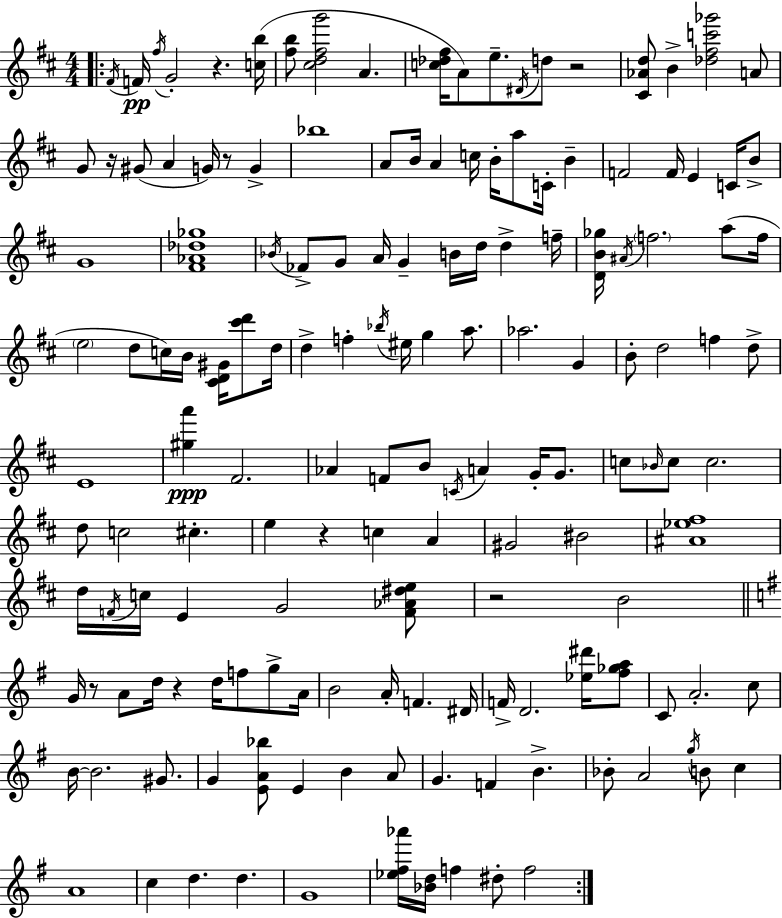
{
  \clef treble
  \numericTimeSignature
  \time 4/4
  \key d \major
  \repeat volta 2 { \bar ".|:" \acciaccatura { fis'16 }\pp f'16 \acciaccatura { fis''16 } g'2-. r4. <c'' b''>16( | <fis'' b''>8 <cis'' d'' fis'' g'''>2 a'4. | <c'' des'' fis''>16 a'8) e''8.-- \acciaccatura { dis'16 } d''8 r2 | <cis' aes' d''>8 b'4-> <des'' fis'' c''' ges'''>2 a'8 | \break g'8 r16 gis'8( a'4 g'16) r8 g'4-> | bes''1 | a'8 b'16 a'4 c''16 b'16-. a''8 c'16-. b'4-- | f'2 f'16 e'4 c'16 b'8-> | \break g'1 | <fis' aes' des'' ges''>1 | \acciaccatura { bes'16 } fes'8-> g'8 a'16 g'4-- b'16 d''16 d''4-> f''16-- | <d' b' ges''>16 \acciaccatura { ais'16 } \parenthesize f''2. a''8( f''16 | \break \parenthesize e''2 d''8 c''16) b'16 <cis' d' gis'>16 <cis''' d'''>8 d''16 | d''4-> f''4-. \acciaccatura { bes''16 } eis''16 g''4 a''8. | aes''2. g'4 | b'8-. d''2 f''4 d''8-> | \break e'1 | <gis'' a'''>4\ppp fis'2. | aes'4 f'8 b'8 \acciaccatura { c'16 } a'4 g'16-. g'8. | c''8 \grace { bes'16 } c''8 c''2. | \break d''8 c''2 cis''4.-. | e''4 r4 c''4 a'4 | gis'2 bis'2 | <ais' ees'' fis''>1 | \break d''16 \acciaccatura { f'16 } c''16 e'4 g'2 <f' aes' dis'' e''>8 | r2 b'2 | \bar "||" \break \key g \major g'16 r8 a'8 d''16 r4 d''16 f''8 g''8-> a'16 | b'2 a'16-. f'4. dis'16 | f'16-> d'2. <ees'' dis'''>16 <fis'' ges'' a''>8 | c'8 a'2.-. c''8 | \break b'16~ b'2. gis'8. | g'4 <e' a' bes''>8 e'4 b'4 a'8 | g'4. f'4 b'4.-> | bes'8-. a'2 \acciaccatura { g''16 } b'8 c''4 | \break a'1 | c''4 d''4. d''4. | g'1 | <ees'' fis'' aes'''>16 <bes' d''>16 f''4 dis''8-. f''2 | \break }
}